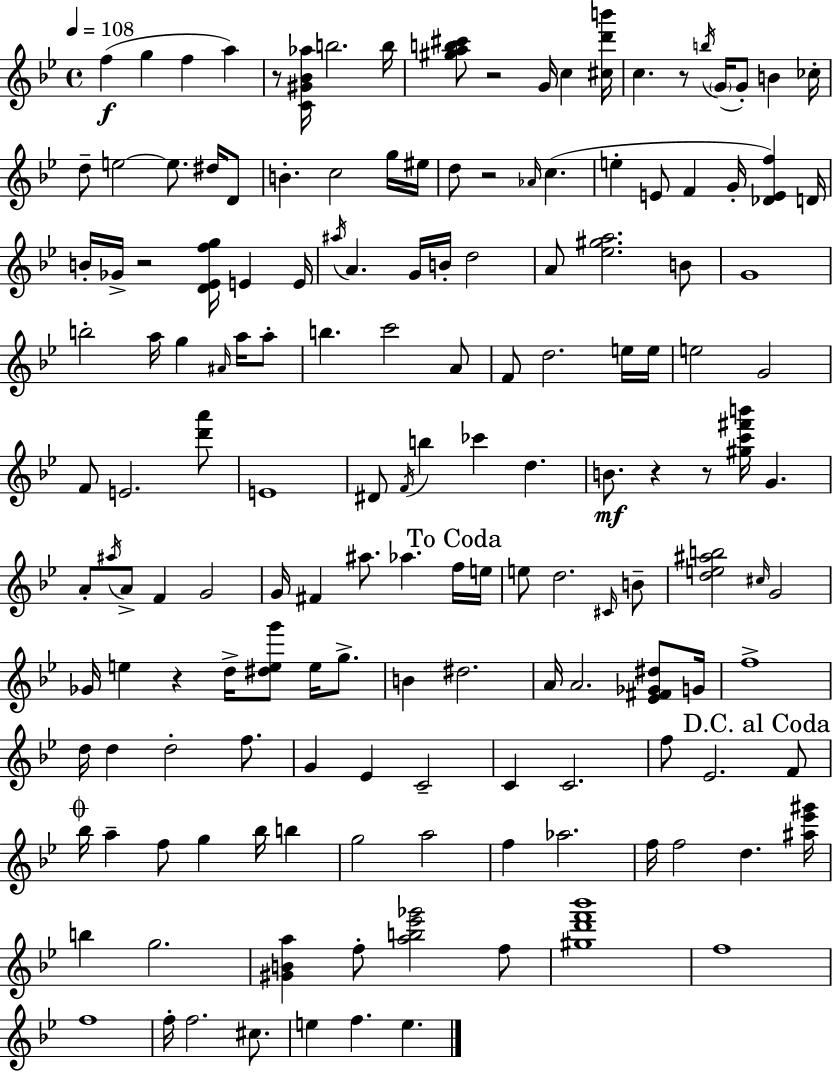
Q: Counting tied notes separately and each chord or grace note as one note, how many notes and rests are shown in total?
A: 156